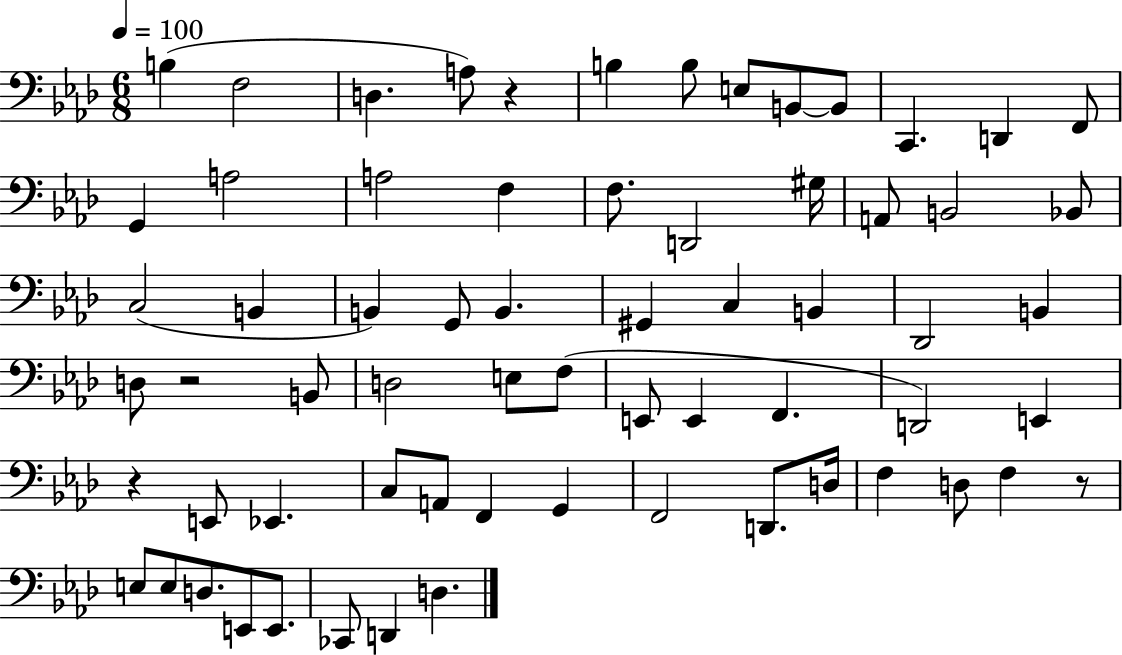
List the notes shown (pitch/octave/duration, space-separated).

B3/q F3/h D3/q. A3/e R/q B3/q B3/e E3/e B2/e B2/e C2/q. D2/q F2/e G2/q A3/h A3/h F3/q F3/e. D2/h G#3/s A2/e B2/h Bb2/e C3/h B2/q B2/q G2/e B2/q. G#2/q C3/q B2/q Db2/h B2/q D3/e R/h B2/e D3/h E3/e F3/e E2/e E2/q F2/q. D2/h E2/q R/q E2/e Eb2/q. C3/e A2/e F2/q G2/q F2/h D2/e. D3/s F3/q D3/e F3/q R/e E3/e E3/e D3/e. E2/e E2/e. Cb2/e D2/q D3/q.